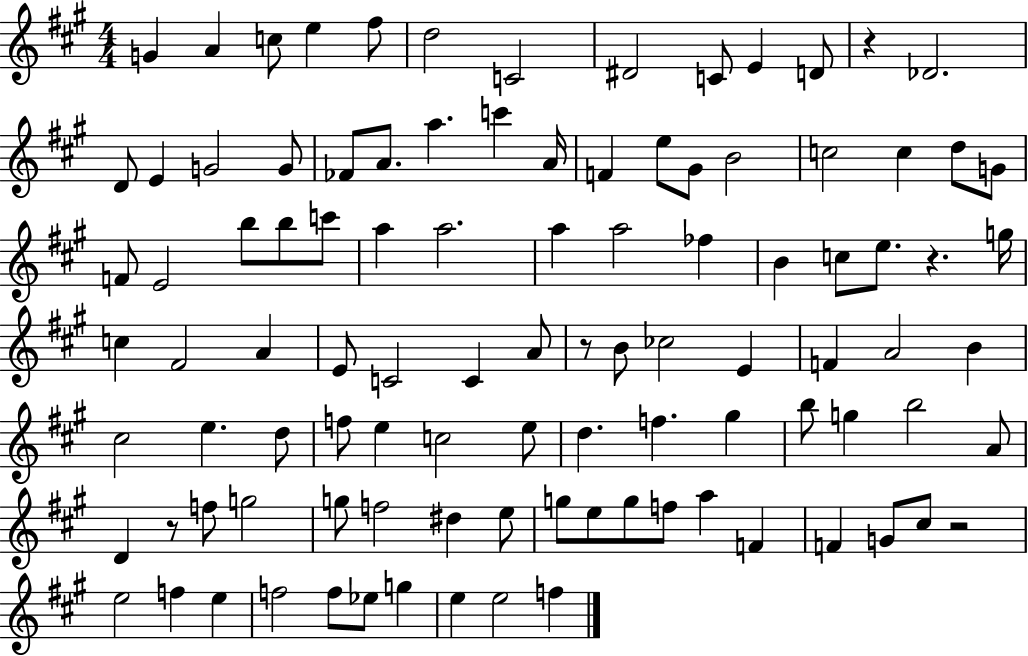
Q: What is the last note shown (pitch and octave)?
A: F5